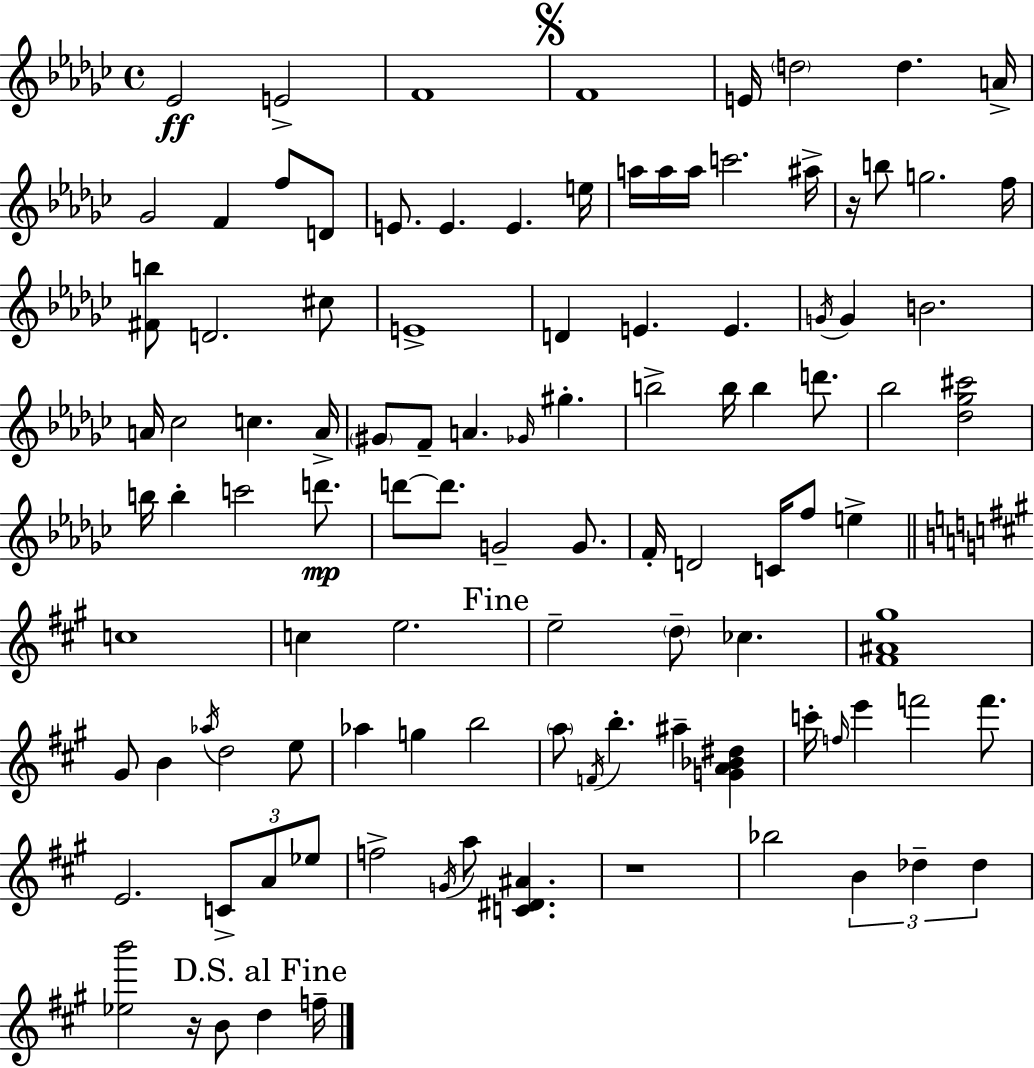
X:1
T:
M:C
L:1/8
K:Ebm
!ff!E4 !accent!=E4 | F8 !segno!| F8 | =E/2 =d4 =d3 !accent!=A/2 |
G4 F2 f =D | =E3/2 =E3 =E3 =e/2 | =a/2 =a/2 =a/2 =c'6 !accent!^a/2 | z/2 =b =g6 f/2 |
[^F=b] =D6 ^c | !accent!=E8 | =D2 =E3 =E3 | {/=G/2} =G2 =B6 |
=A/2 c4 =c3 !accent!=A/2 | ^G !tenuto!F =A3 {_G/2} .^g3 | !accent!=b4 =b/2 =b2 =d'3/2 | b4 [dg^c']4 |
=b/2 .=b2 =c'4 !mp!=d'3/2 | =d'- =d'3/2 !tenuto!=G4 =G3/2 | .F/2 =D4 =C/2 f !accent!=e2 ||
K:A
=c8 | =c2 e6 "^Fine"| !tenuto!e4 !tenuto!d _c3 | [F^Ag]8 |
G B2 {/_a/2} d4 e | _a2 =g2 b4 | a {/=F/2} .b3 !tenuto!^a2 [=G=A_B^d]2 | .=c'/2 {=f/2} e'2 =f'4 =f'3/2 |
E6 (3!accent!=C A _e | !accent!=f4 {/=G/2} a [=C^D^A]3 | z8 | _b4 (3=B2 !tenuto!_d2 _d2 |
[_eb']4 z/2 B d2 !tenuto!=f/2 "^D.S. al Fine"|]